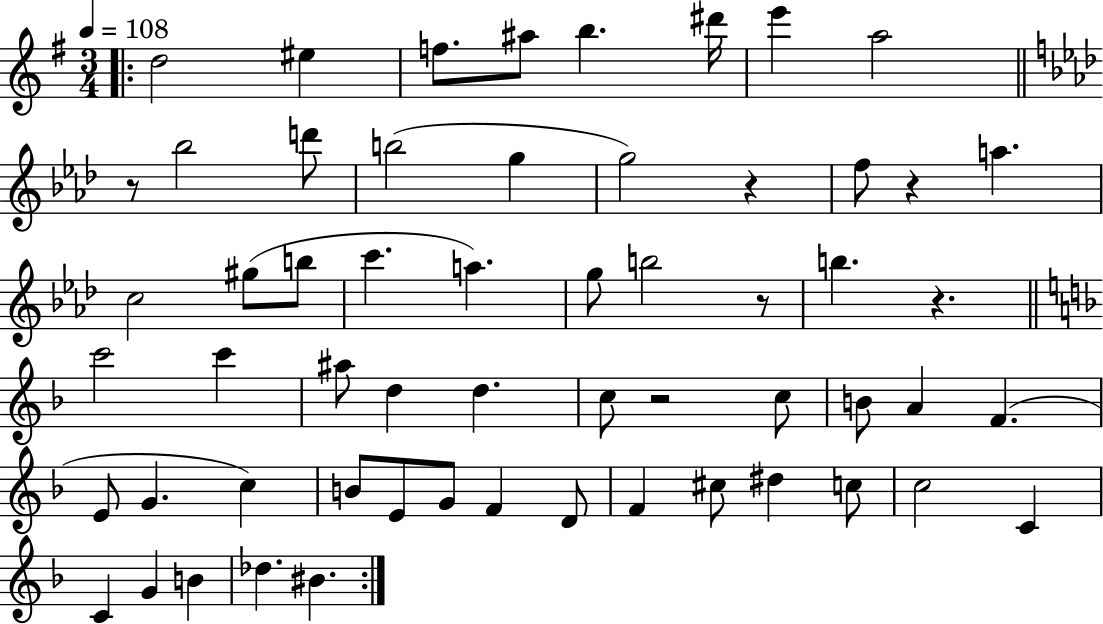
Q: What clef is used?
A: treble